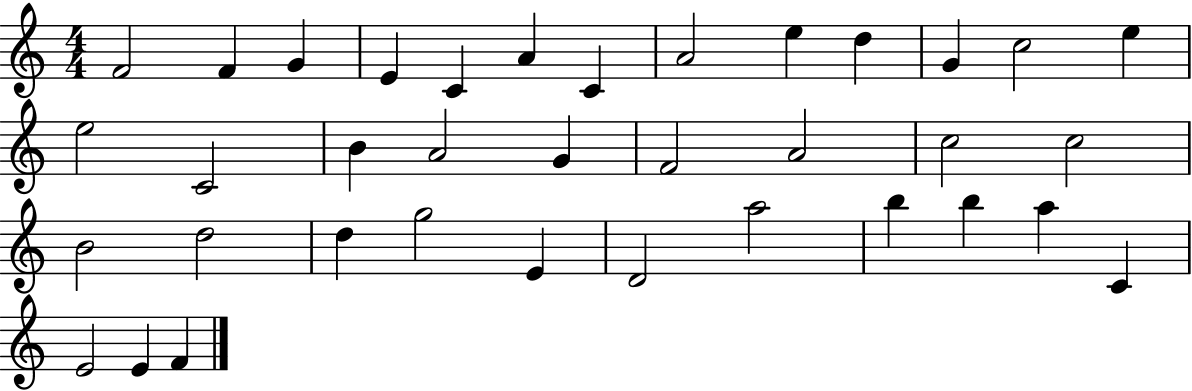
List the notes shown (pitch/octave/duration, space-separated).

F4/h F4/q G4/q E4/q C4/q A4/q C4/q A4/h E5/q D5/q G4/q C5/h E5/q E5/h C4/h B4/q A4/h G4/q F4/h A4/h C5/h C5/h B4/h D5/h D5/q G5/h E4/q D4/h A5/h B5/q B5/q A5/q C4/q E4/h E4/q F4/q